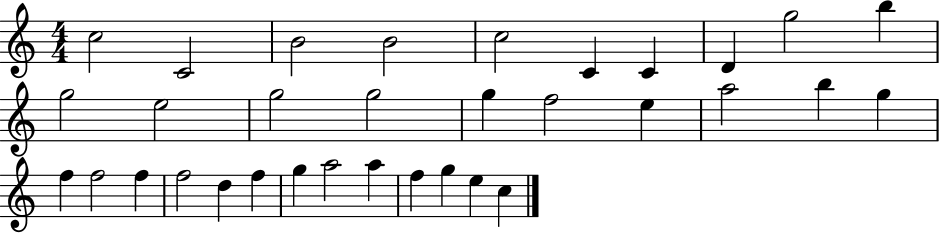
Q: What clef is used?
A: treble